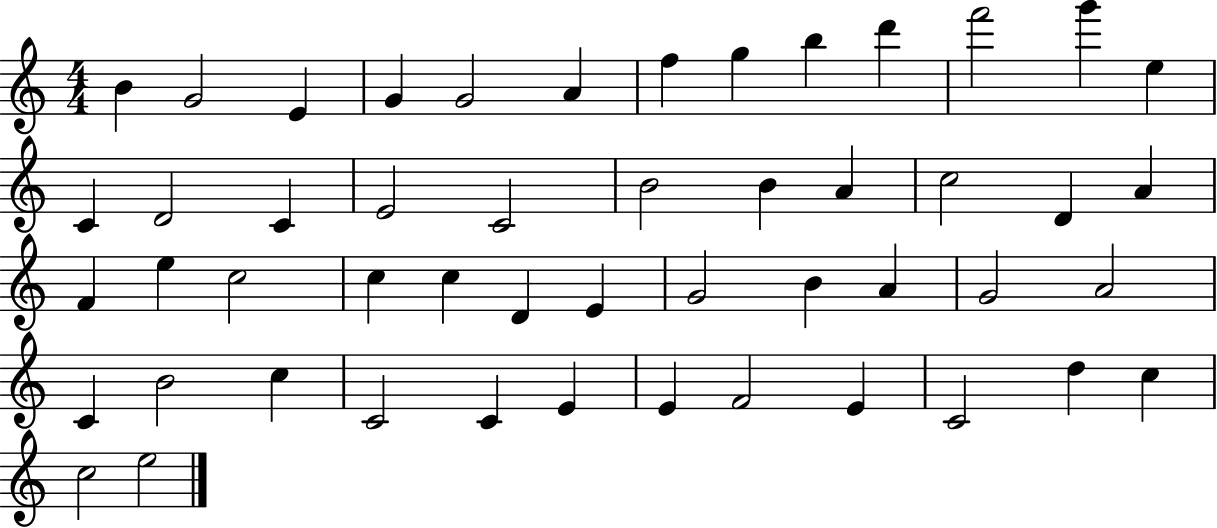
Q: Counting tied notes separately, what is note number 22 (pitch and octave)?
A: C5